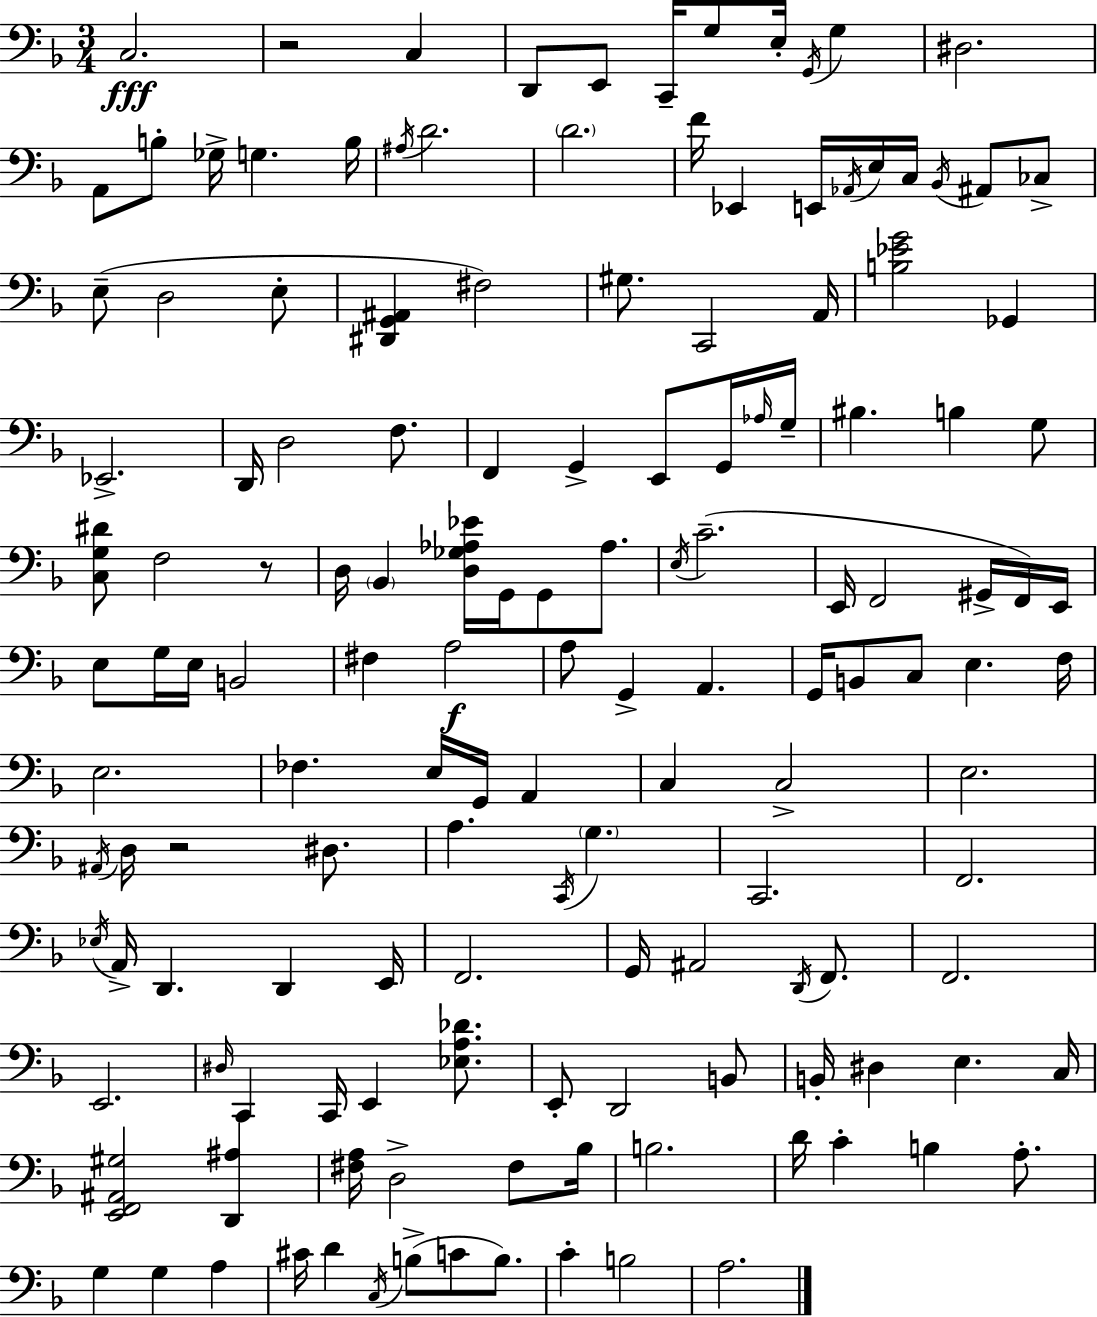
C3/h. R/h C3/q D2/e E2/e C2/s G3/e E3/s {G2/s} G3/q D#3/h. A2/e B3/e Gb3/s G3/q. B3/s {A#3/s} D4/h. D4/h. F4/s Eb2/q E2/s {Ab2/s} E3/s C3/s {Bb2/s} A#2/e Cb3/e E3/e D3/h E3/e [D#2,G2,A#2]/q F#3/h G#3/e. C2/h A2/s [B3,Eb4,G4]/h Gb2/q Eb2/h. D2/s D3/h F3/e. F2/q G2/q E2/e G2/s {Ab3/s} G3/s B#3/q. B3/q G3/e [C3,G3,D#4]/e F3/h R/e D3/s Bb2/q [D3,Gb3,Ab3,Eb4]/s G2/s G2/e Ab3/e. {E3/s} C4/h. E2/s F2/h G#2/s F2/s E2/s E3/e G3/s E3/s B2/h F#3/q A3/h A3/e G2/q A2/q. G2/s B2/e C3/e E3/q. F3/s E3/h. Fb3/q. E3/s G2/s A2/q C3/q C3/h E3/h. {A#2/s} D3/s R/h D#3/e. A3/q. {C2/s} G3/q. C2/h. F2/h. {Eb3/s} A2/s D2/q. D2/q E2/s F2/h. G2/s A#2/h {D2/s} F2/e. F2/h. E2/h. {D#3/s} C2/q C2/s E2/q [Eb3,A3,Db4]/e. E2/e D2/h B2/e B2/s D#3/q E3/q. C3/s [E2,F2,A#2,G#3]/h [D2,A#3]/q [F#3,A3]/s D3/h F#3/e Bb3/s B3/h. D4/s C4/q B3/q A3/e. G3/q G3/q A3/q C#4/s D4/q {C3/s} B3/e C4/e B3/e. C4/q B3/h A3/h.